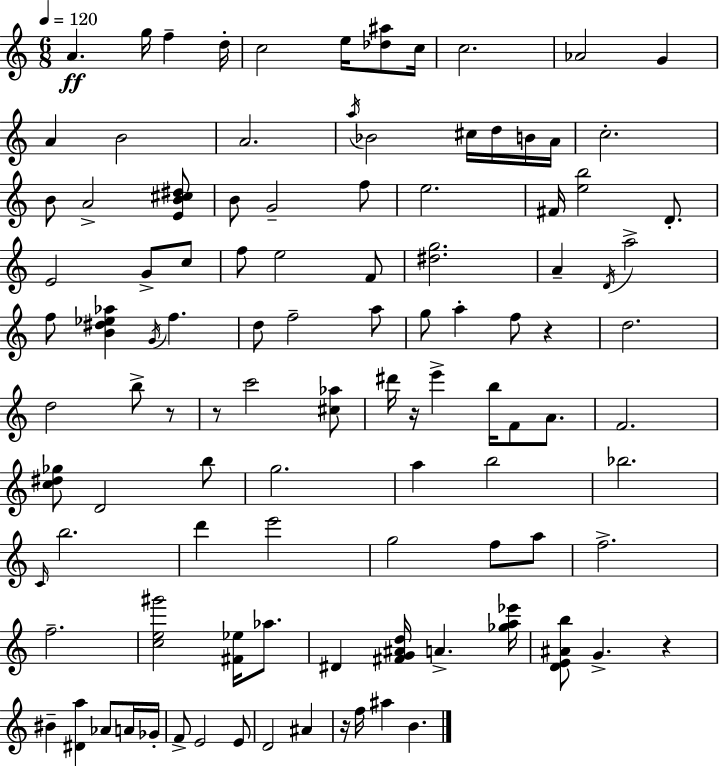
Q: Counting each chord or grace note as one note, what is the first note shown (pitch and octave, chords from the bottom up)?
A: A4